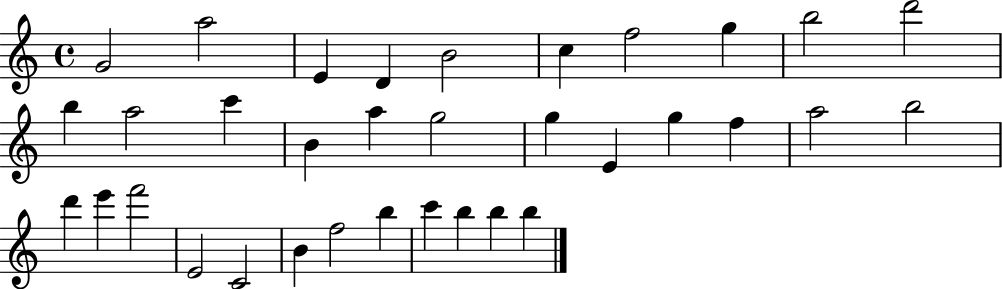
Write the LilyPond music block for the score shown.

{
  \clef treble
  \time 4/4
  \defaultTimeSignature
  \key c \major
  g'2 a''2 | e'4 d'4 b'2 | c''4 f''2 g''4 | b''2 d'''2 | \break b''4 a''2 c'''4 | b'4 a''4 g''2 | g''4 e'4 g''4 f''4 | a''2 b''2 | \break d'''4 e'''4 f'''2 | e'2 c'2 | b'4 f''2 b''4 | c'''4 b''4 b''4 b''4 | \break \bar "|."
}